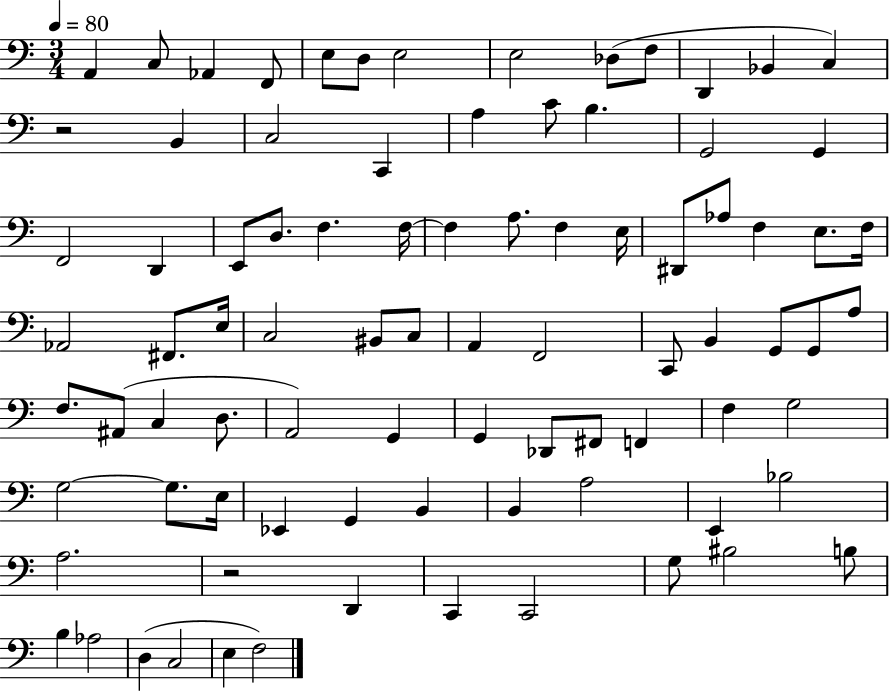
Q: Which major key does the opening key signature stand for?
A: C major